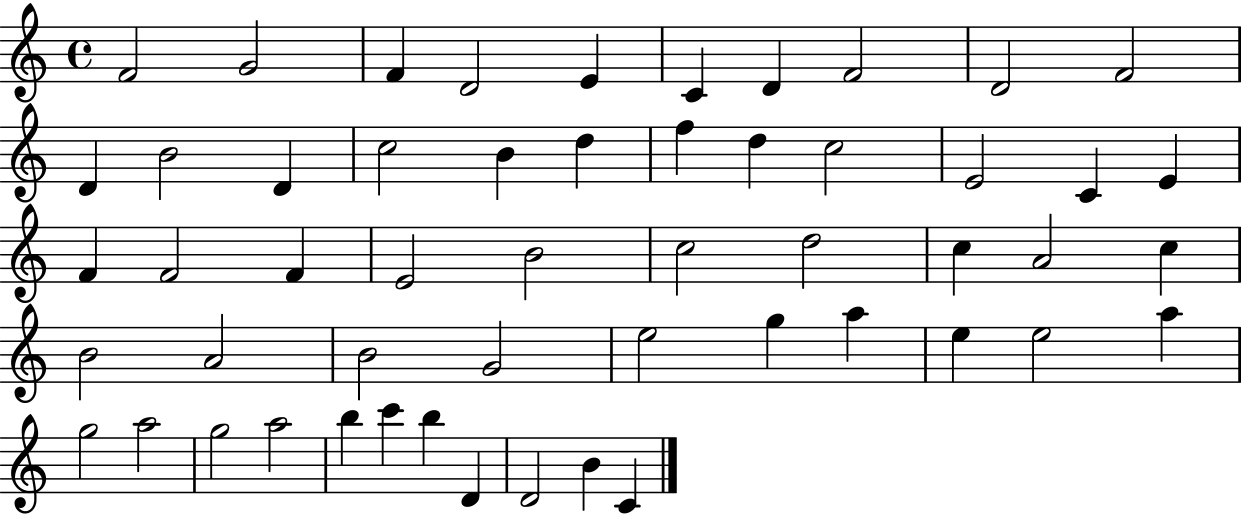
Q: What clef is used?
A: treble